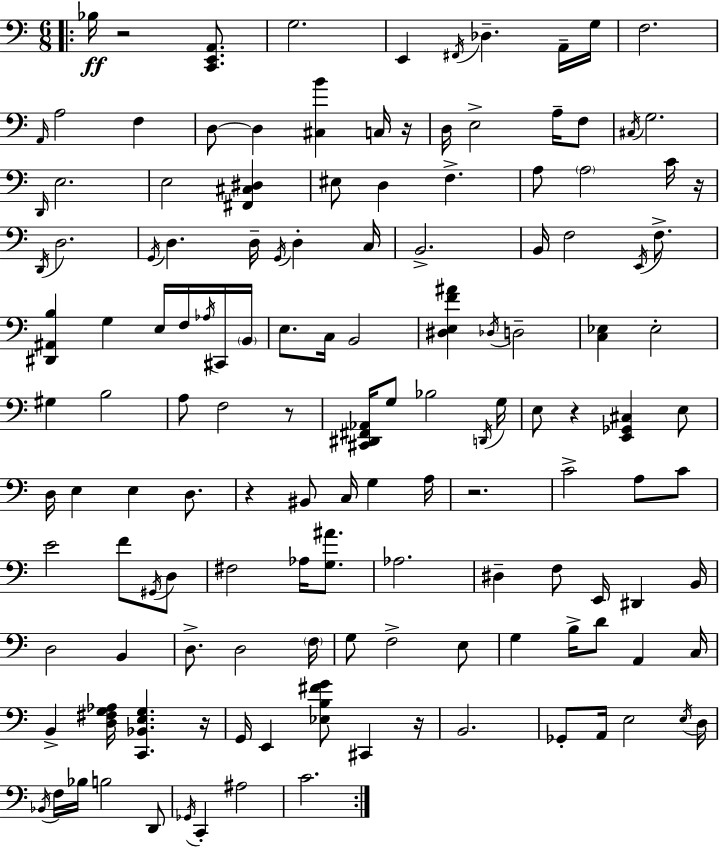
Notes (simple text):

Bb3/s R/h [C2,E2,A2]/e. G3/h. E2/q {F#2/s} Db3/q. A2/s G3/s F3/h. {A2/s} A3/h F3/q D3/e D3/q [C#3,B4]/q C3/s R/s D3/s E3/h A3/s F3/e {C#3/s} G3/h. {D2/s} E3/h. E3/h [F#2,C#3,D#3]/q E#3/e D3/q F3/q. A3/e A3/h C4/s R/s {D2/s} D3/h. {G2/s} D3/q. D3/s {G2/s} D3/q C3/s B2/h. B2/s F3/h {E2/s} F3/e. [D#2,A#2,B3]/q G3/q E3/s F3/s {Ab3/s} C#2/s B2/s E3/e. C3/s B2/h [D#3,E3,F4,A#4]/q {Db3/s} D3/h [C3,Eb3]/q Eb3/h G#3/q B3/h A3/e F3/h R/e [C#2,D#2,F#2,Ab2]/s G3/e Bb3/h {D2/s} G3/s E3/e R/q [E2,Gb2,C#3]/q E3/e D3/s E3/q E3/q D3/e. R/q B#2/e C3/s G3/q A3/s R/h. C4/h A3/e C4/e E4/h F4/e {G#2/s} D3/e F#3/h Ab3/s [G3,A#4]/e. Ab3/h. D#3/q F3/e E2/s D#2/q B2/s D3/h B2/q D3/e. D3/h F3/s G3/e F3/h E3/e G3/q B3/s D4/e A2/q C3/s B2/q [D3,F#3,G3,Ab3]/s [C2,Bb2,E3,G3]/q. R/s G2/s E2/q [Eb3,B3,F#4,G4]/e C#2/q R/s B2/h. Gb2/e A2/s E3/h {E3/s} D3/s {Bb2/s} F3/s Bb3/s B3/h D2/e {Gb2/s} C2/q A#3/h C4/h.